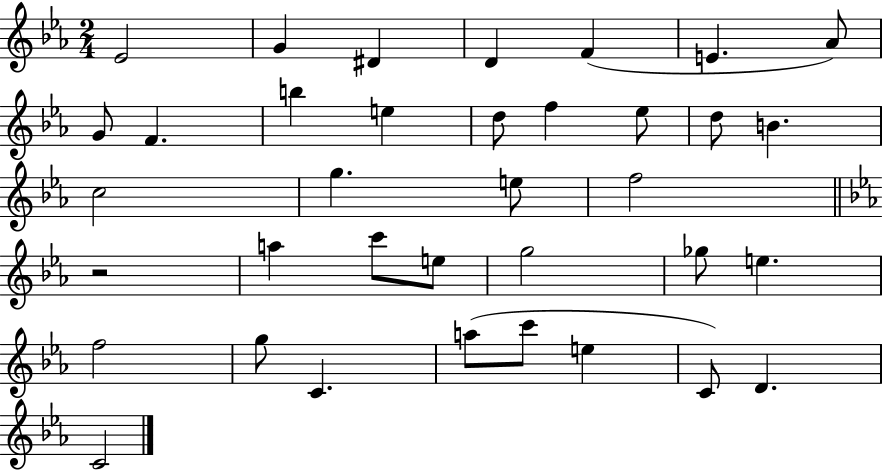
Eb4/h G4/q D#4/q D4/q F4/q E4/q. Ab4/e G4/e F4/q. B5/q E5/q D5/e F5/q Eb5/e D5/e B4/q. C5/h G5/q. E5/e F5/h R/h A5/q C6/e E5/e G5/h Gb5/e E5/q. F5/h G5/e C4/q. A5/e C6/e E5/q C4/e D4/q. C4/h